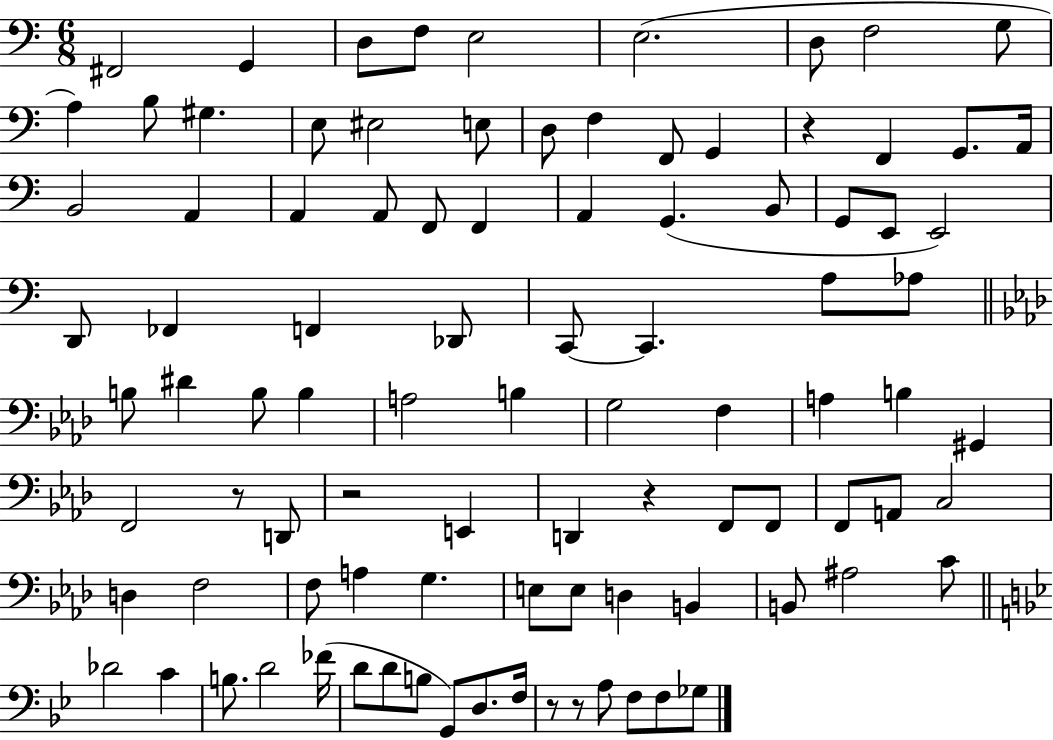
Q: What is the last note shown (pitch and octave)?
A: Gb3